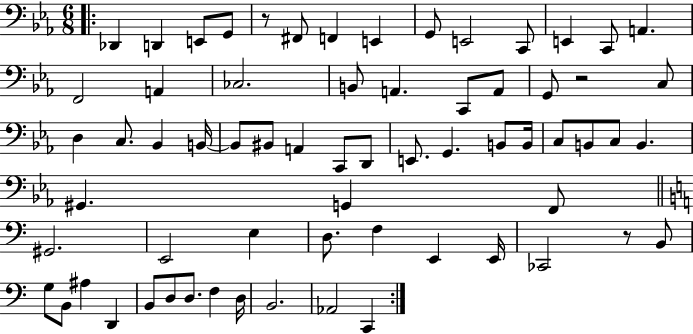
X:1
T:
M:6/8
L:1/8
K:Eb clef=bass
|: _D,,2 =D,,2 =E,, G,, | z ^F,, =F,,2 =E,,2 | G,, =E,,4 C,, | =E,,2 C,, =A,,3 |
F,,4 =A,,2 | _C,6 | =B,, =A,,3 C,, =A,, | G,, z4 C, |
D,2 C,3/2 B,,2 =B,,/2- | =B,, ^B,, =A,,2 C,, D,, | =E,,3/2 G,,3 =B,, =B,,/2 | C, =B,, C, =B,,3 |
^G,,3 =G,,2 F,, ||
K:Am clef=bass
^G,,6 | E,,4 E,2 | D,3/2 F,2 E,,2 E,,/2 | _C,,4 z B,, |
G, B,, ^A,2 D,,2 | B,, D, D,3/2 F,2 D,/2 | B,,6 | _A,,4 C,,2 :|